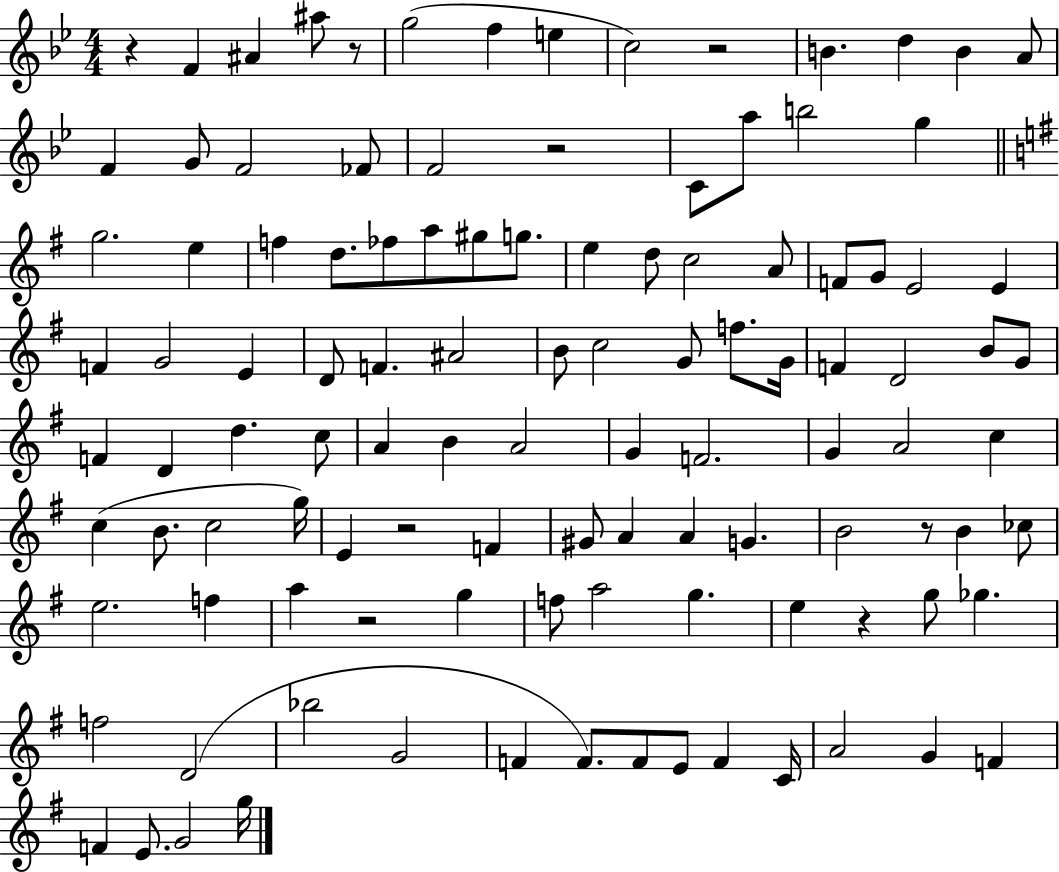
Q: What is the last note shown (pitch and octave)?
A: G5